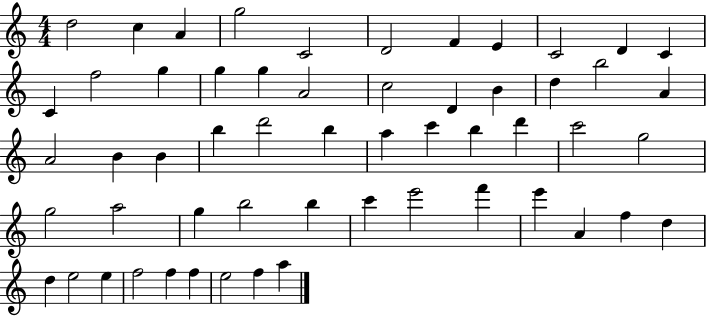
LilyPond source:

{
  \clef treble
  \numericTimeSignature
  \time 4/4
  \key c \major
  d''2 c''4 a'4 | g''2 c'2 | d'2 f'4 e'4 | c'2 d'4 c'4 | \break c'4 f''2 g''4 | g''4 g''4 a'2 | c''2 d'4 b'4 | d''4 b''2 a'4 | \break a'2 b'4 b'4 | b''4 d'''2 b''4 | a''4 c'''4 b''4 d'''4 | c'''2 g''2 | \break g''2 a''2 | g''4 b''2 b''4 | c'''4 e'''2 f'''4 | e'''4 a'4 f''4 d''4 | \break d''4 e''2 e''4 | f''2 f''4 f''4 | e''2 f''4 a''4 | \bar "|."
}